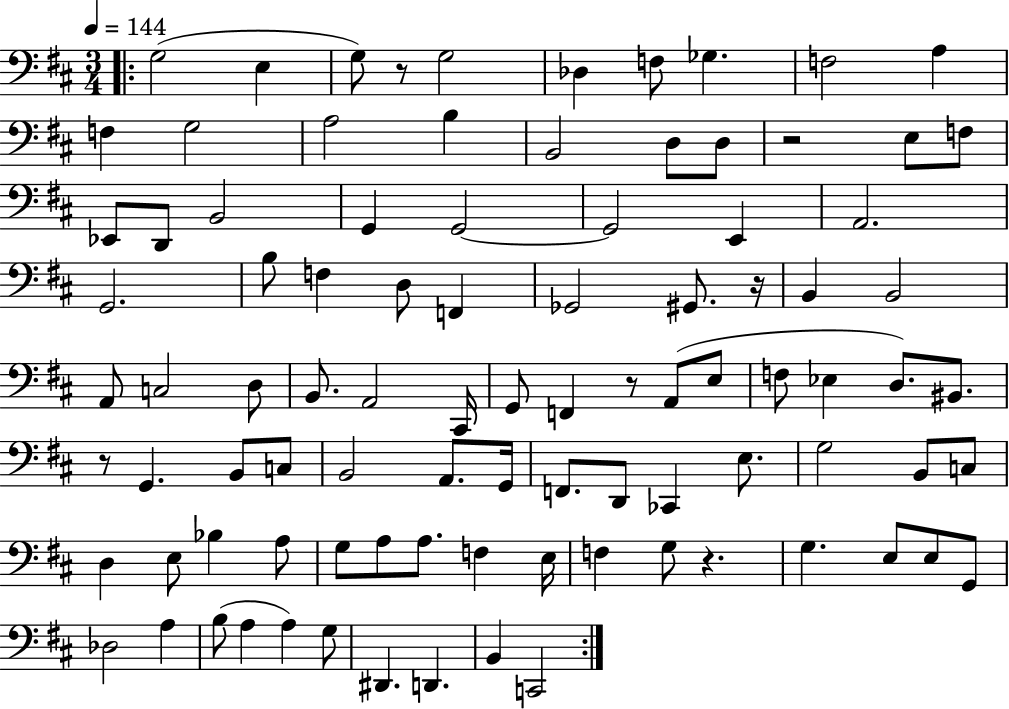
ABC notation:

X:1
T:
M:3/4
L:1/8
Q:1/4=144
K:D clef=bass
|: (G,4 E,2 | G,) z G,4 | _D,2 =F, _G,3 | =F,4 A,2 |
=F,2 G,4 | A,4 B,2 | B,,4 D, D, | z4 E, =F, |
_E,, D,, B,,4 | G,,2 G,,4- | G,,4 E,,2 | A,,6 |
G,,6 | B, =F,2 D, =F,,2 | _G,,4 ^G,,3/2 z/2 | B,,2 B,,4 |
A,, =C,4 D, | B,,3/2 A,,4 C,,/2 | G,, =F,,2 z (A,, E, | =F, _E,2 D,3/2) ^B,,3/2 |
z G,,3 B,, =C, | B,,4 A,,3/2 G,,/2 | =F,,3/2 D,, _C,,2 E,3/2 | G,4 B,, =C, |
D,2 E, _B,2 A, | G, A, A,3/2 =F,2 E,/2 | =F,2 G, z3 | G,3 E, E, G,, |
_D,4 A,2 | (B, A,2 A,2) G, | ^D,,3 =D,,3 | B,,2 =C,,4 :|